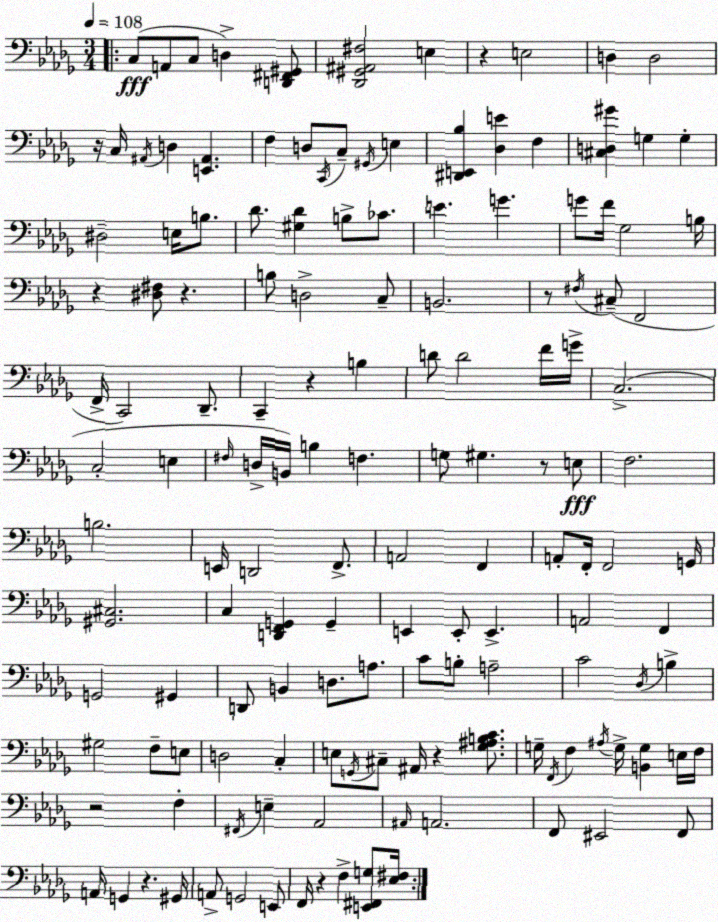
X:1
T:
M:3/4
L:1/8
Q:1/4=108
K:Bbm clef=bass
|: (!fff!C, =A,, C, !accent!=D,2) [=D,,^F,,^G,,] | [D,,^G,,^A,,^F,]4 =E,2 | z2 =E,4 | =D,2 =D,4 |
z/2 C,/2 {/^A,,/2} =D,2 [=E,,^A,,]3 | F,2 =D, {/C,,/2} !tenuto!C, {/^G,,/2} =E,2 | [^D,,=E,,B,]2 [_D,=E]2 F,2 | [^C,=D,^G]2 =G,2 .=G,2 |
!tenuto!^D,4 =E,/2 =B,3/2 | D3/2 [^G,D]2 !accent!=B, _C3/2 | =E3 =G3 | =G F/2 _G,4 =B,/2 |
z2 [^D,^F,] z3 | =B, !accent!=D,4 !tenuto!C, | =B,,6 | z {/^F,/2} (!tenuto!^C, =F,,4 |
!accent!F,,/2 C,,4) !tenuto!D,,3/2 | !tenuto!C,,2 z2 =B,2 | =D =D4 F/2 !accent!=G/2 | (!accent!C,6 |
.C,4 =E,2 | {^F,/2} !accent!=D,/2 =B,,/2) =B,2 =F,3 | =G, ^G,3 z !fff!=E, | F,6 |
=B,6 | =E,,/2 =D,,4 !accent!F,,3/2 | =A,,4 F,,2 | .=A,, .F,,/2 F,,4 =G,,/2 |
[^G,,^C,]6 | C,2 [=D,,F,,=G,,]2 !tenuto!=G,,2 | =E,,2 .=E,, !accent!=E,,3 | =A,,4 F,,2 |
=G,,4 ^G,,2 | =D,, =B,,2 =D,3/2 =A,3/2 | C .=B, !tenuto!=A,4 | C4 {/D,/2} !accent!=B,2 |
^G,4 !tenuto!F, =E, | =D,4 .C,2 | =E, {/=G,,/2} !tenuto!^C, ^A,,/2 z2 [_G,^A,=B,=C]3/2 | !tenuto!=G,/2 {/F,,/2} F,2 {/^A,/2} !accent!=G,/2 [=B,,=G,]2 =E,/2 F,/2 |
z4 .F,2 | {/^F,,/2} !tenuto!=E,2 A,,4 | {^A,,/2} =A,,6 | F,, ^E,,4 F,, |
=A,,/2 =G,,2 z3 ^G,,/2 | !accent!=A,, =G,,4 =E,, | F,,/2 z2 !accent!F,2 [=E,,^F,,=G,] [_E,^F,]/2 :|